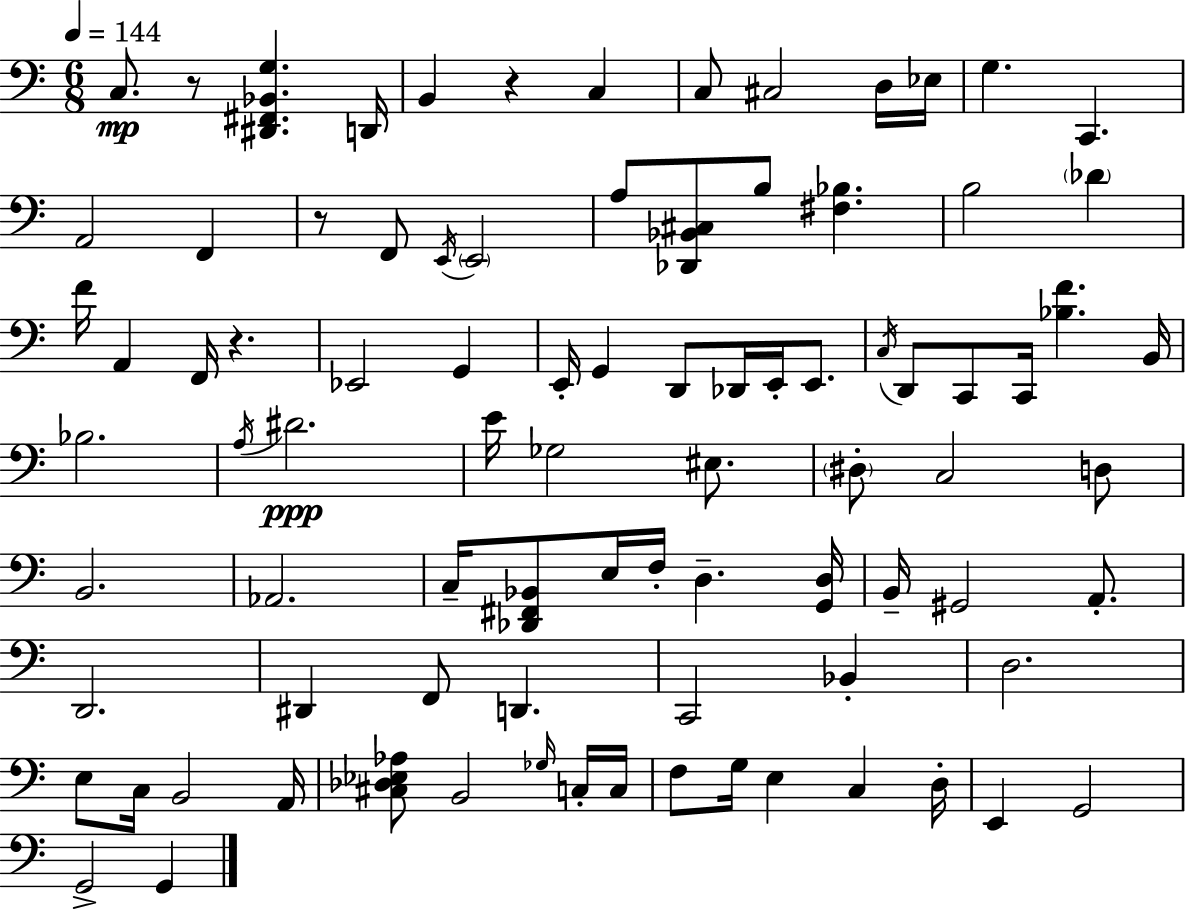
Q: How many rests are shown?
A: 4